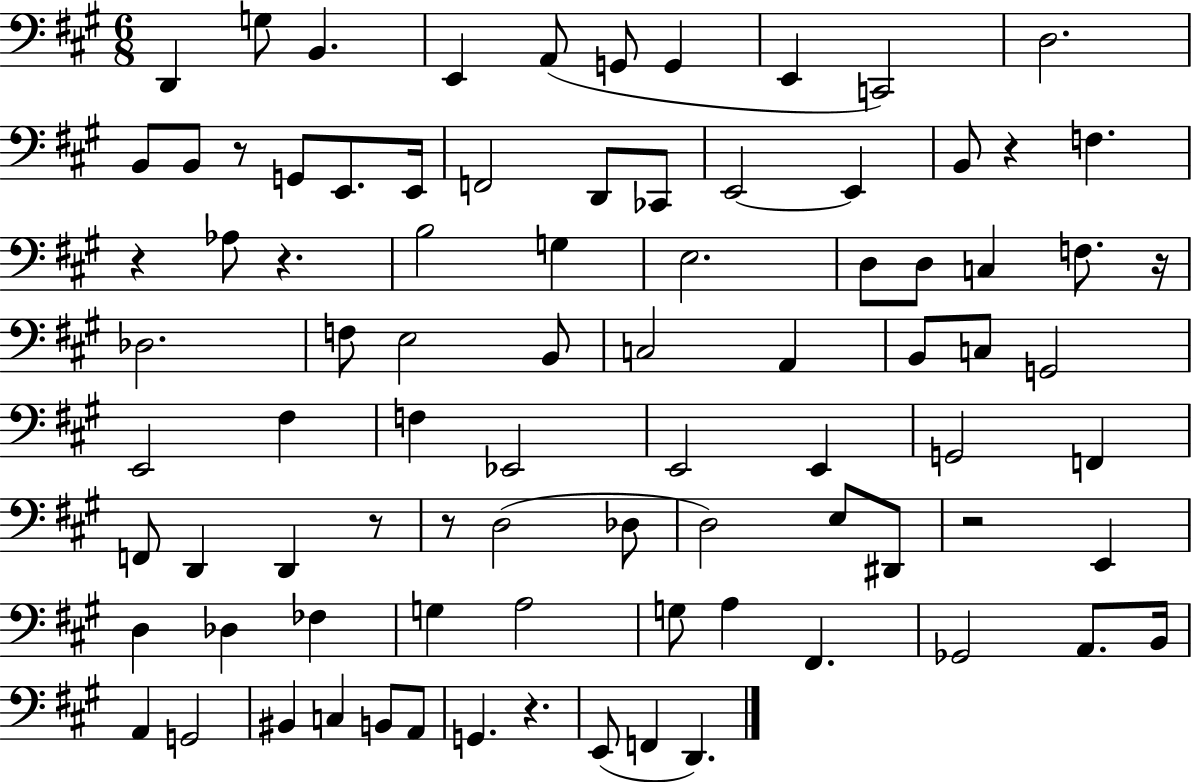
D2/q G3/e B2/q. E2/q A2/e G2/e G2/q E2/q C2/h D3/h. B2/e B2/e R/e G2/e E2/e. E2/s F2/h D2/e Cb2/e E2/h E2/q B2/e R/q F3/q. R/q Ab3/e R/q. B3/h G3/q E3/h. D3/e D3/e C3/q F3/e. R/s Db3/h. F3/e E3/h B2/e C3/h A2/q B2/e C3/e G2/h E2/h F#3/q F3/q Eb2/h E2/h E2/q G2/h F2/q F2/e D2/q D2/q R/e R/e D3/h Db3/e D3/h E3/e D#2/e R/h E2/q D3/q Db3/q Fb3/q G3/q A3/h G3/e A3/q F#2/q. Gb2/h A2/e. B2/s A2/q G2/h B#2/q C3/q B2/e A2/e G2/q. R/q. E2/e F2/q D2/q.